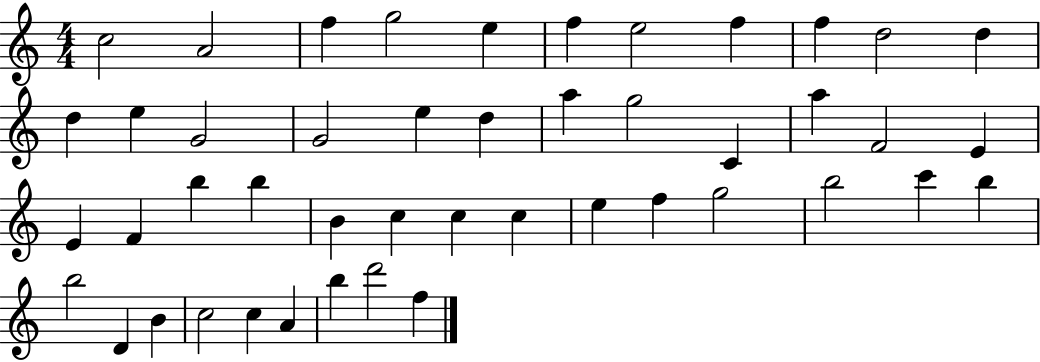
{
  \clef treble
  \numericTimeSignature
  \time 4/4
  \key c \major
  c''2 a'2 | f''4 g''2 e''4 | f''4 e''2 f''4 | f''4 d''2 d''4 | \break d''4 e''4 g'2 | g'2 e''4 d''4 | a''4 g''2 c'4 | a''4 f'2 e'4 | \break e'4 f'4 b''4 b''4 | b'4 c''4 c''4 c''4 | e''4 f''4 g''2 | b''2 c'''4 b''4 | \break b''2 d'4 b'4 | c''2 c''4 a'4 | b''4 d'''2 f''4 | \bar "|."
}